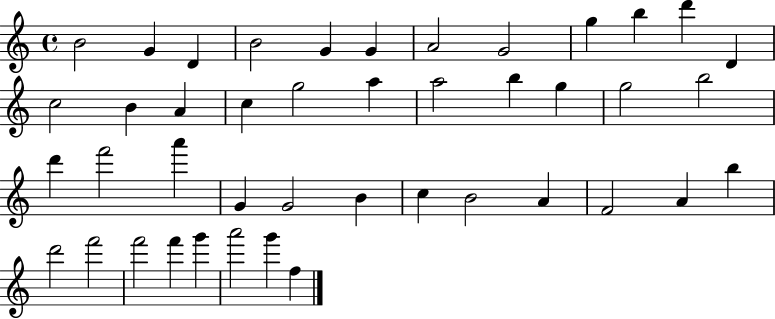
X:1
T:
M:C
L:1/8
K:C
B4 G2 D2 | B4 G2 G2 | A4 G4 | g2 b2 d'2 D2 |
c4 B2 A2 | c2 g4 a2 | a4 b2 g2 | g4 b4 |
d'2 f'4 a'2 | G2 G4 B2 | c2 B4 A2 | F4 A2 b2 |
d'4 f'4 | f'4 f'2 g'2 | a'4 g'2 f2 |]